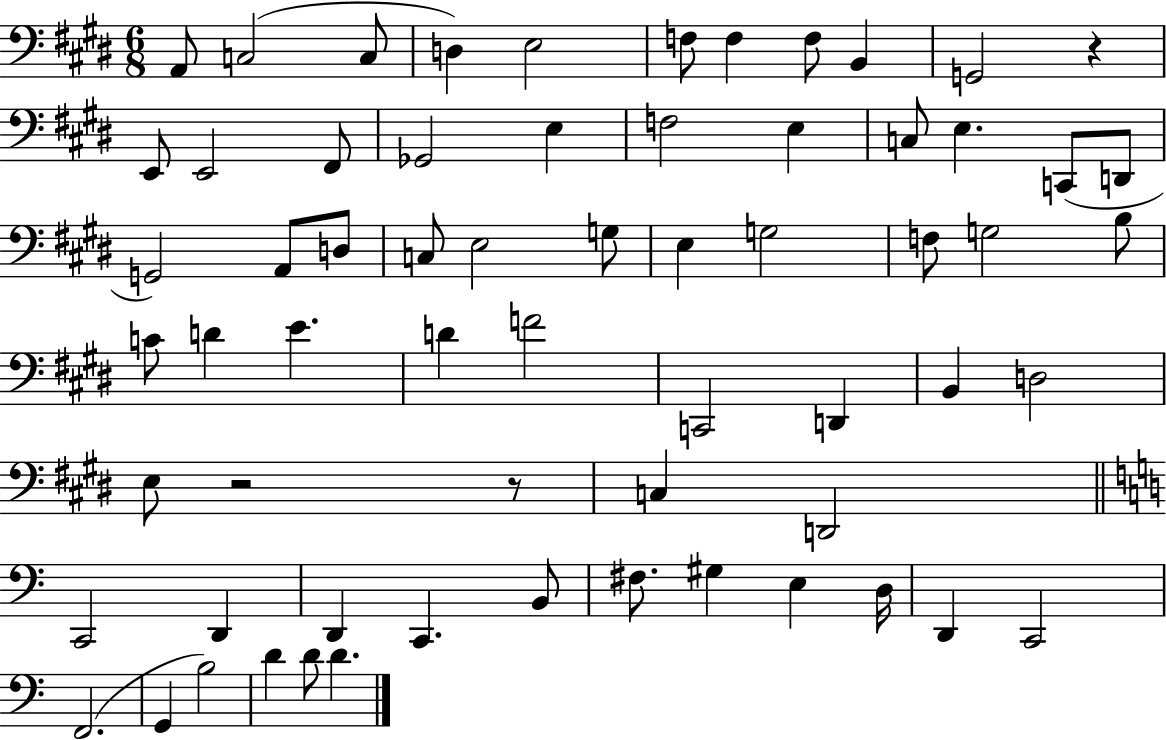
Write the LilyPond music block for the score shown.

{
  \clef bass
  \numericTimeSignature
  \time 6/8
  \key e \major
  a,8 c2( c8 | d4) e2 | f8 f4 f8 b,4 | g,2 r4 | \break e,8 e,2 fis,8 | ges,2 e4 | f2 e4 | c8 e4. c,8( d,8 | \break g,2) a,8 d8 | c8 e2 g8 | e4 g2 | f8 g2 b8 | \break c'8 d'4 e'4. | d'4 f'2 | c,2 d,4 | b,4 d2 | \break e8 r2 r8 | c4 d,2 | \bar "||" \break \key a \minor c,2 d,4 | d,4 c,4. b,8 | fis8. gis4 e4 d16 | d,4 c,2 | \break f,2.( | g,4 b2) | d'4 d'8 d'4. | \bar "|."
}